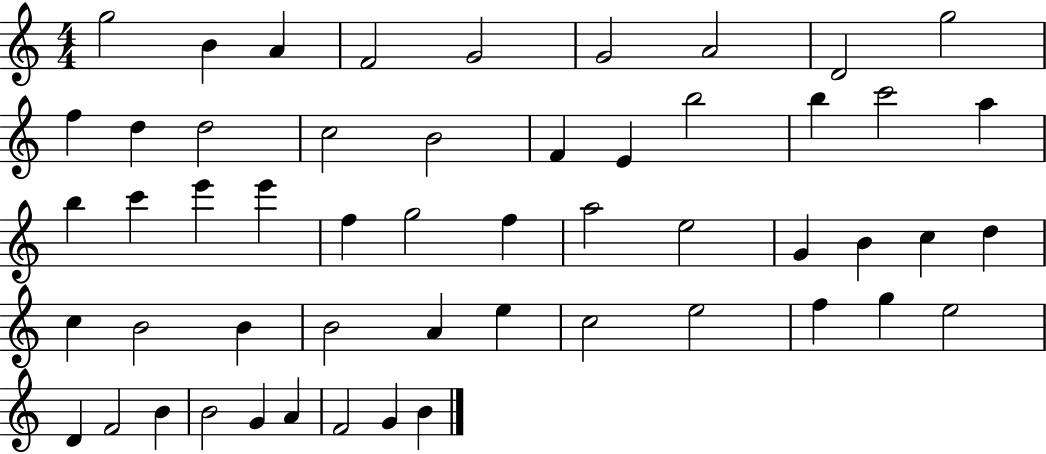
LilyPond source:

{
  \clef treble
  \numericTimeSignature
  \time 4/4
  \key c \major
  g''2 b'4 a'4 | f'2 g'2 | g'2 a'2 | d'2 g''2 | \break f''4 d''4 d''2 | c''2 b'2 | f'4 e'4 b''2 | b''4 c'''2 a''4 | \break b''4 c'''4 e'''4 e'''4 | f''4 g''2 f''4 | a''2 e''2 | g'4 b'4 c''4 d''4 | \break c''4 b'2 b'4 | b'2 a'4 e''4 | c''2 e''2 | f''4 g''4 e''2 | \break d'4 f'2 b'4 | b'2 g'4 a'4 | f'2 g'4 b'4 | \bar "|."
}